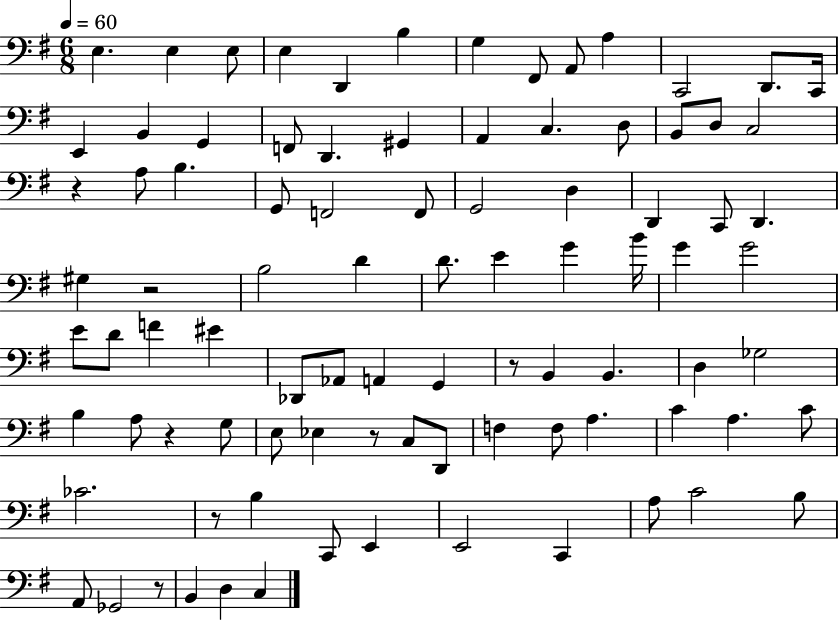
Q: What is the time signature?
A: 6/8